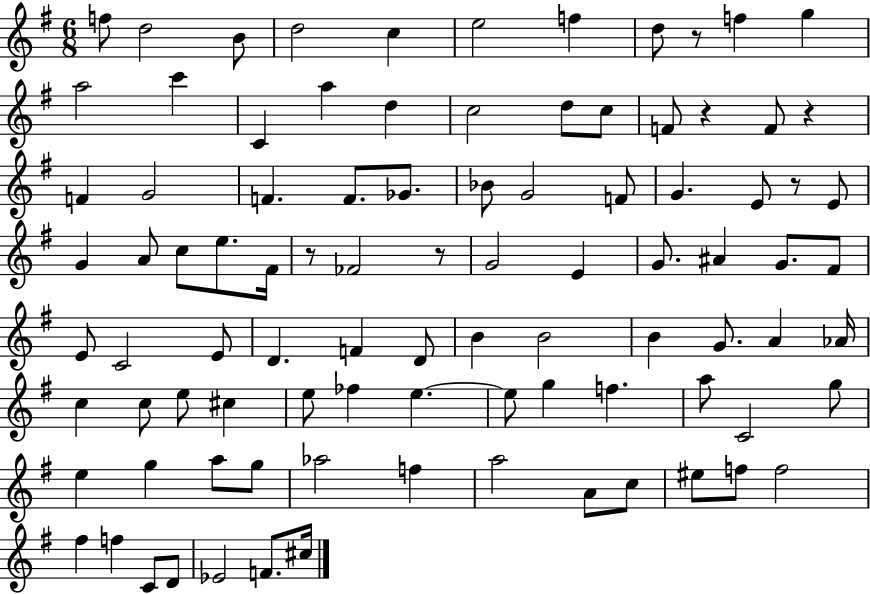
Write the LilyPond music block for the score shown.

{
  \clef treble
  \numericTimeSignature
  \time 6/8
  \key g \major
  f''8 d''2 b'8 | d''2 c''4 | e''2 f''4 | d''8 r8 f''4 g''4 | \break a''2 c'''4 | c'4 a''4 d''4 | c''2 d''8 c''8 | f'8 r4 f'8 r4 | \break f'4 g'2 | f'4. f'8. ges'8. | bes'8 g'2 f'8 | g'4. e'8 r8 e'8 | \break g'4 a'8 c''8 e''8. fis'16 | r8 fes'2 r8 | g'2 e'4 | g'8. ais'4 g'8. fis'8 | \break e'8 c'2 e'8 | d'4. f'4 d'8 | b'4 b'2 | b'4 g'8. a'4 aes'16 | \break c''4 c''8 e''8 cis''4 | e''8 fes''4 e''4.~ | e''8 g''4 f''4. | a''8 c'2 g''8 | \break e''4 g''4 a''8 g''8 | aes''2 f''4 | a''2 a'8 c''8 | eis''8 f''8 f''2 | \break fis''4 f''4 c'8 d'8 | ees'2 f'8. cis''16 | \bar "|."
}